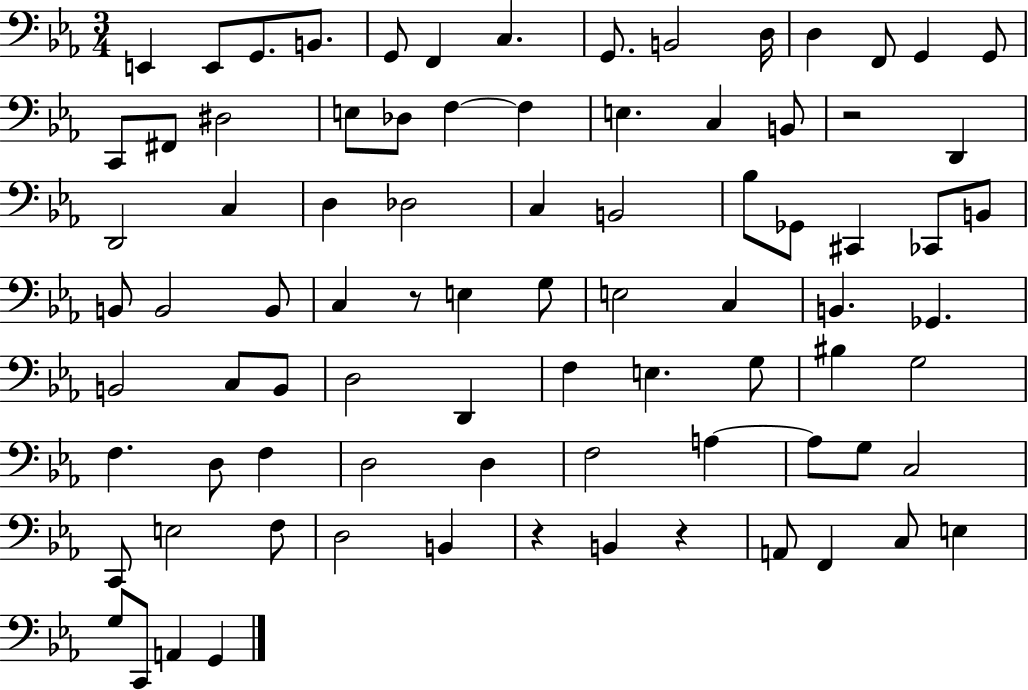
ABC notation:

X:1
T:
M:3/4
L:1/8
K:Eb clef=bass
=E,,2 =E,, G,,3/2 =B,,3/2 | G,, F,,2 C,3 | G,,3/2 =B,,4 D,/2 | D,2 F,, G,,2 G,, |
C,, ^F,, ^D,4 | =E, _D, F,2- F,2 | =E,3 C,2 =B,, | z4 D,,2 |
D,,4 C,2 | D,2 _D,4 | C,2 =B,,4 | B, _G,, ^C,,2 _C,, =B,, |
=B,, =B,,4 =B,, | C,2 z =E,2 G, | =E,4 C,2 | =B,,3 _G,,3 |
=B,,4 C, =B,, | D,4 D,,2 | F,2 =E,3 G, | ^B,2 G,4 |
F,3 D, F,2 | D,4 D,2 | F,4 =A,2- | =A, G, C,4 |
C,, =E,4 F, | D,4 =B,,2 | z2 =B,,2 z2 | =A,, F,,2 C, =E,2 |
G, C,, =A,,2 G,,2 |]